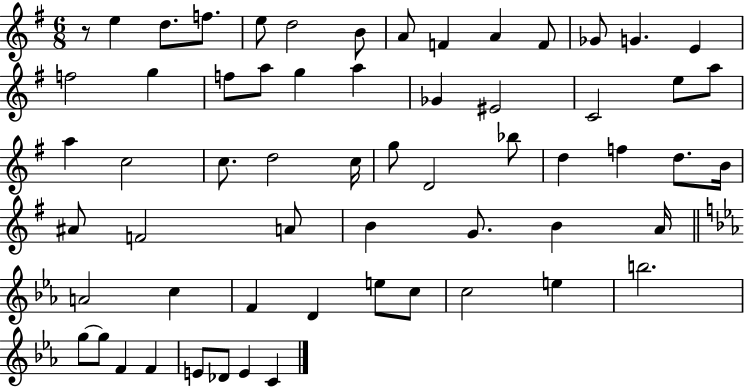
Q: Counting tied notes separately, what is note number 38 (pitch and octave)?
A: F4